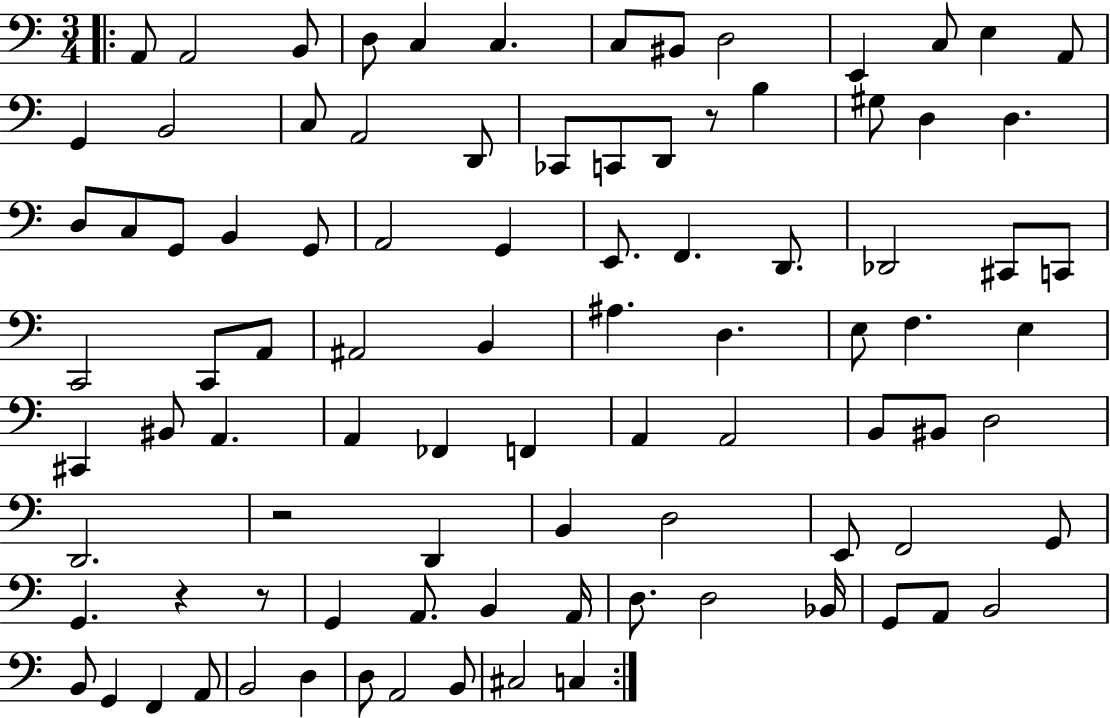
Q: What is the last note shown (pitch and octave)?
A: C3